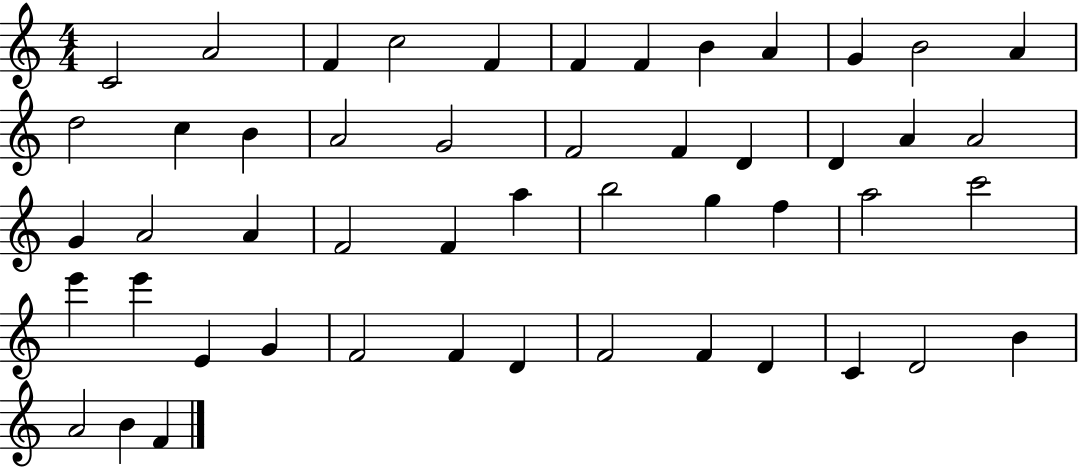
X:1
T:
M:4/4
L:1/8
K:C
C4 A4 | F2 c4 F2 | F2 F2 B2 A2 | G2 B4 A2 |
d4 c2 B2 | A4 G4 | F4 F2 D2 | D2 A2 A4 |
G2 A4 A2 | F4 F2 a2 | b4 g2 f2 | a4 c'4 |
e'2 e'2 E2 G2 | F4 F2 D2 | F4 F2 D2 | C2 D4 B2 |
A4 B2 F2 |]